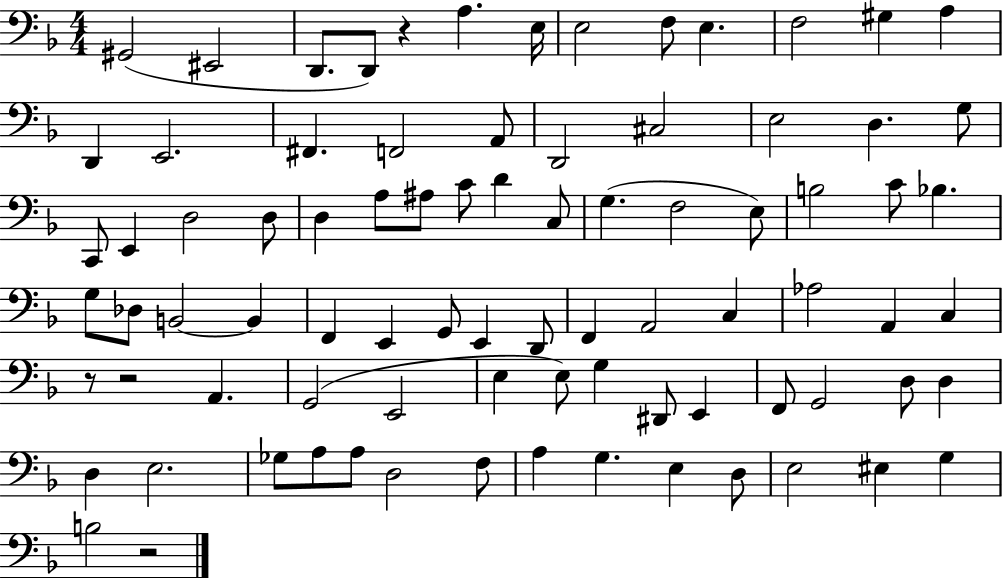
{
  \clef bass
  \numericTimeSignature
  \time 4/4
  \key f \major
  gis,2( eis,2 | d,8. d,8) r4 a4. e16 | e2 f8 e4. | f2 gis4 a4 | \break d,4 e,2. | fis,4. f,2 a,8 | d,2 cis2 | e2 d4. g8 | \break c,8 e,4 d2 d8 | d4 a8 ais8 c'8 d'4 c8 | g4.( f2 e8) | b2 c'8 bes4. | \break g8 des8 b,2~ b,4 | f,4 e,4 g,8 e,4 d,8 | f,4 a,2 c4 | aes2 a,4 c4 | \break r8 r2 a,4. | g,2( e,2 | e4 e8) g4 dis,8 e,4 | f,8 g,2 d8 d4 | \break d4 e2. | ges8 a8 a8 d2 f8 | a4 g4. e4 d8 | e2 eis4 g4 | \break b2 r2 | \bar "|."
}